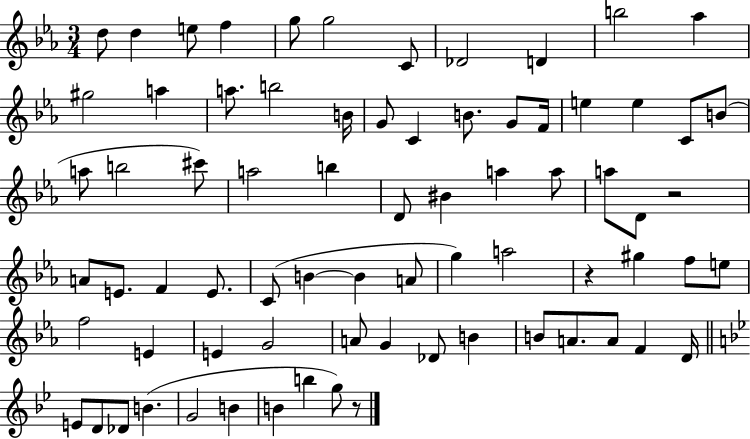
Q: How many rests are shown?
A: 3